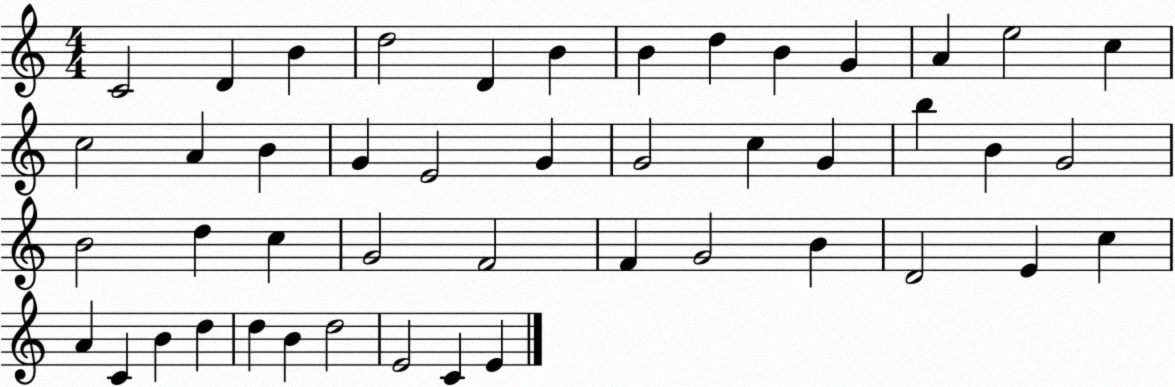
X:1
T:
M:4/4
L:1/8
K:C
C4 D2 B2 | d4 D2 B2 | B2 d2 B2 G2 | A2 e4 c2 |
c4 A2 B2 | G2 E4 G2 | G4 c2 G2 | b2 B2 G4 |
B4 d2 c2 | G4 F4 | F2 G4 B2 | D4 E2 c2 |
A2 C2 B2 d2 | d2 B2 d4 | E4 C2 E2 |]